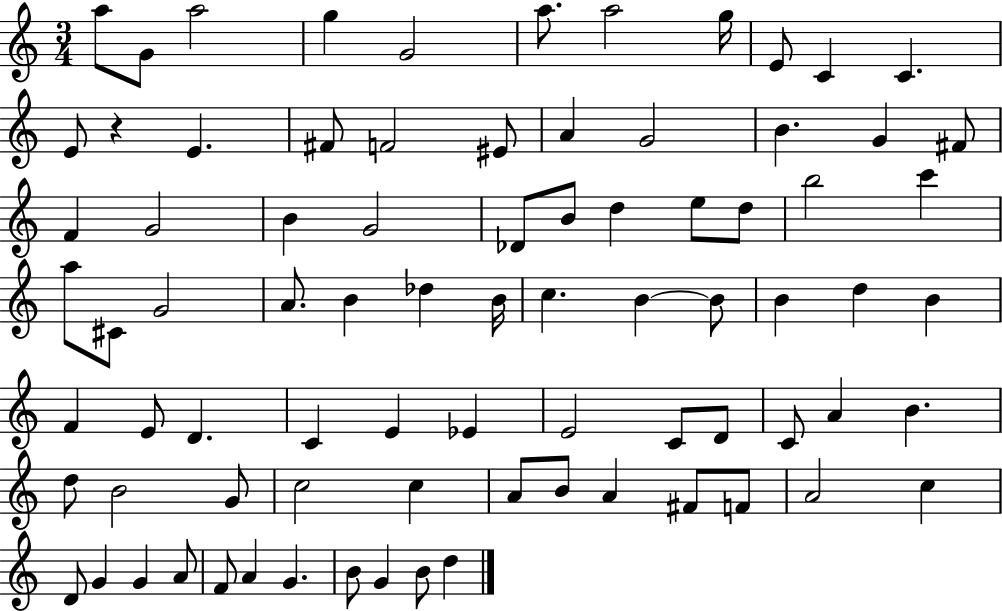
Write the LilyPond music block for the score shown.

{
  \clef treble
  \numericTimeSignature
  \time 3/4
  \key c \major
  a''8 g'8 a''2 | g''4 g'2 | a''8. a''2 g''16 | e'8 c'4 c'4. | \break e'8 r4 e'4. | fis'8 f'2 eis'8 | a'4 g'2 | b'4. g'4 fis'8 | \break f'4 g'2 | b'4 g'2 | des'8 b'8 d''4 e''8 d''8 | b''2 c'''4 | \break a''8 cis'8 g'2 | a'8. b'4 des''4 b'16 | c''4. b'4~ b'8 | b'4 d''4 b'4 | \break f'4 e'8 d'4. | c'4 e'4 ees'4 | e'2 c'8 d'8 | c'8 a'4 b'4. | \break d''8 b'2 g'8 | c''2 c''4 | a'8 b'8 a'4 fis'8 f'8 | a'2 c''4 | \break d'8 g'4 g'4 a'8 | f'8 a'4 g'4. | b'8 g'4 b'8 d''4 | \bar "|."
}